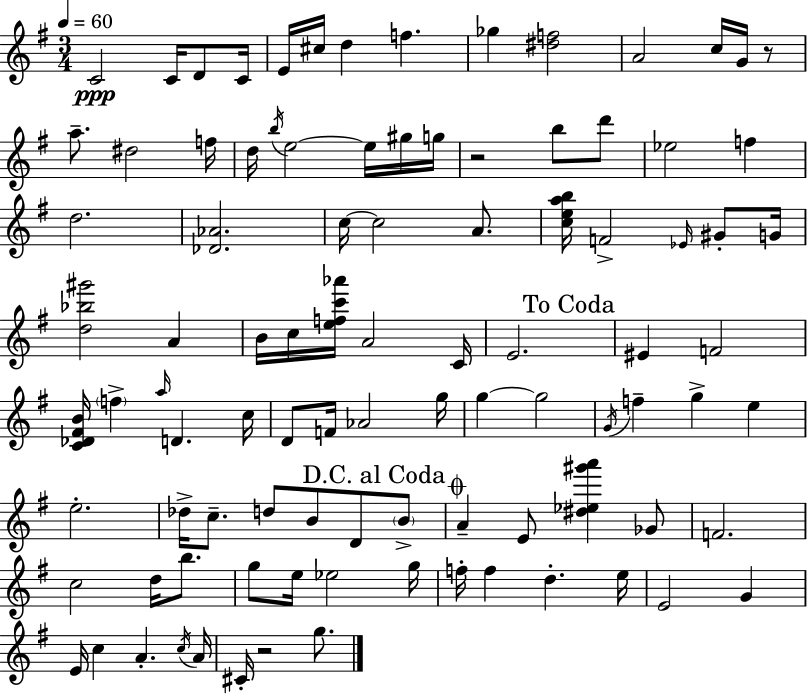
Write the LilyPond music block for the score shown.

{
  \clef treble
  \numericTimeSignature
  \time 3/4
  \key e \minor
  \tempo 4 = 60
  c'2\ppp c'16 d'8 c'16 | e'16 cis''16 d''4 f''4. | ges''4 <dis'' f''>2 | a'2 c''16 g'16 r8 | \break a''8.-- dis''2 f''16 | d''16 \acciaccatura { b''16 } e''2~ e''16 gis''16 g''16 | r2 b''8 d'''8 | ees''2 f''4 | \break d''2. | <des' aes'>2. | c''16~ c''2 a'8. | <c'' e'' a'' b''>16 f'2-> \grace { ees'16 } gis'8-. g'16 | \break <d'' bes'' gis'''>2 a'4 | b'16 c''16 <e'' f'' c''' aes'''>16 a'2 c'16 | e'2. | \once \override Score.RehearsalMark.break-visibility = #begin-of-line-invisible \once \override Score.RehearsalMark.self-alignment-X = #RIGHT \mark "To Coda" eis'4 f'2 | \break <c' des' fis' b'>16 \parenthesize f''4-> \grace { a''16 } d'4. c''16 | d'8 f'16 aes'2 g''16 | g''4~ g''2 | \acciaccatura { g'16 } f''4-- g''4-> e''4 | \break e''2.-. | des''16-> c''8.-- d''8 b'8 d'8 \parenthesize b'8-> | \once \override Score.RehearsalMark.break-visibility = #begin-of-line-invisible \once \override Score.RehearsalMark.self-alignment-X = #RIGHT \mark "D.C. al Coda" <>^\markup { \musicglyph "scripts.coda" } a'4-- e'8 <dis'' ees'' gis''' a'''>4 ges'8 | f'2. | \break c''2 d''16 b''8. | g''8 e''16 ees''2 g''16 | f''16-. f''4 d''4.-. e''16 | e'2 g'4 | \break e'16 c''4 a'4.-. \acciaccatura { c''16 } a'16 | cis'16-. r2 g''8. | \bar "|."
}